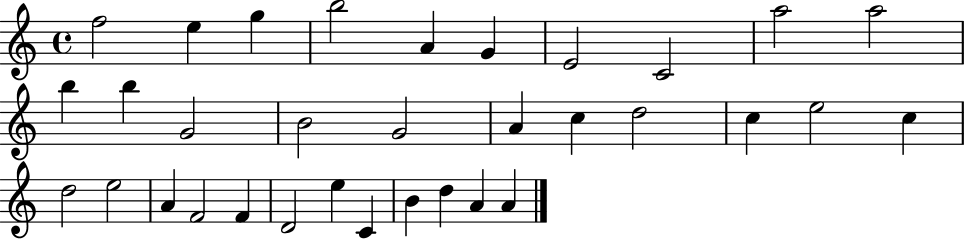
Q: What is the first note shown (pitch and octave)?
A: F5